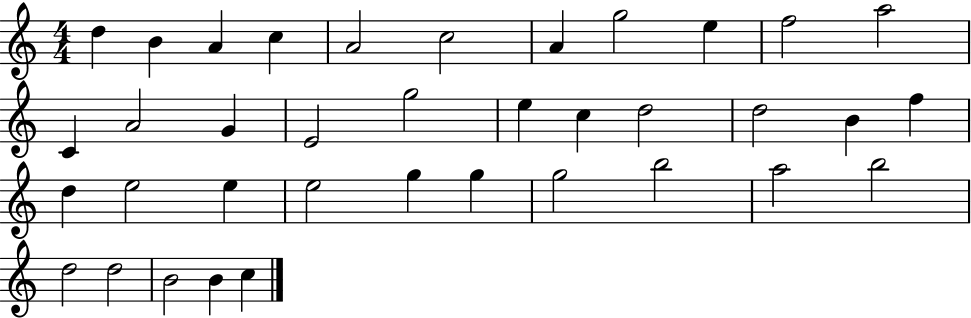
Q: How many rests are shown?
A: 0